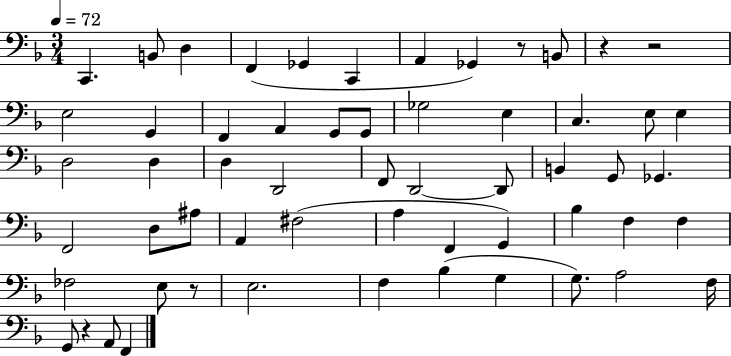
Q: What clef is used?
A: bass